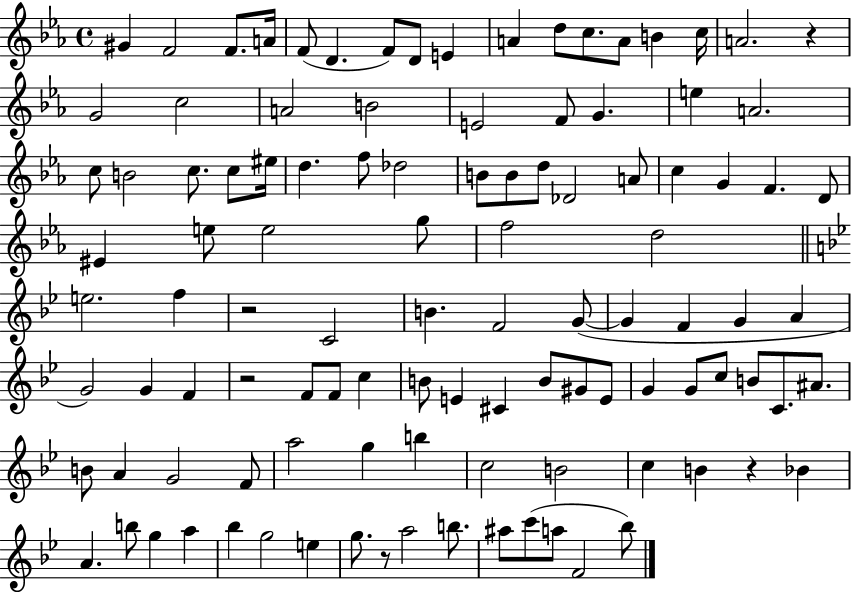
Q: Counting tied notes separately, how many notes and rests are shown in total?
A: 108